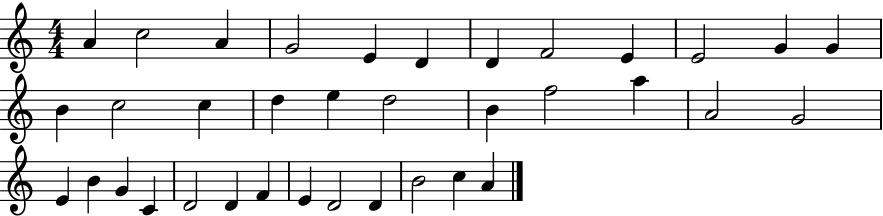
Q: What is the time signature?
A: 4/4